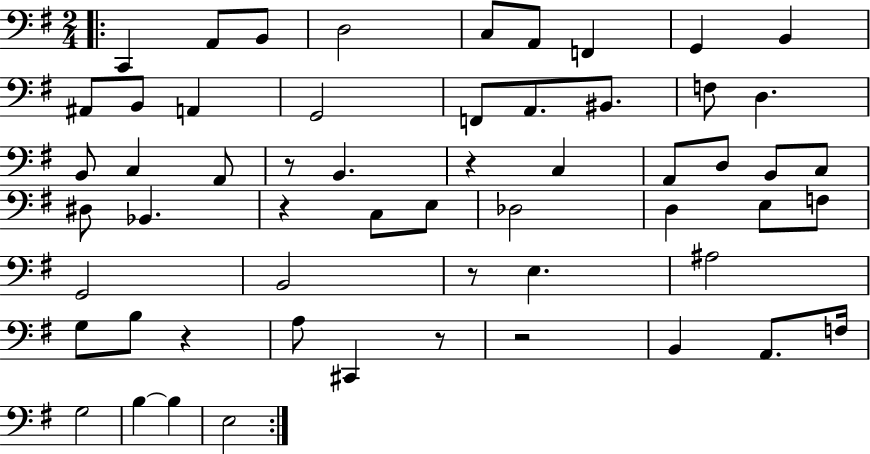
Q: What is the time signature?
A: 2/4